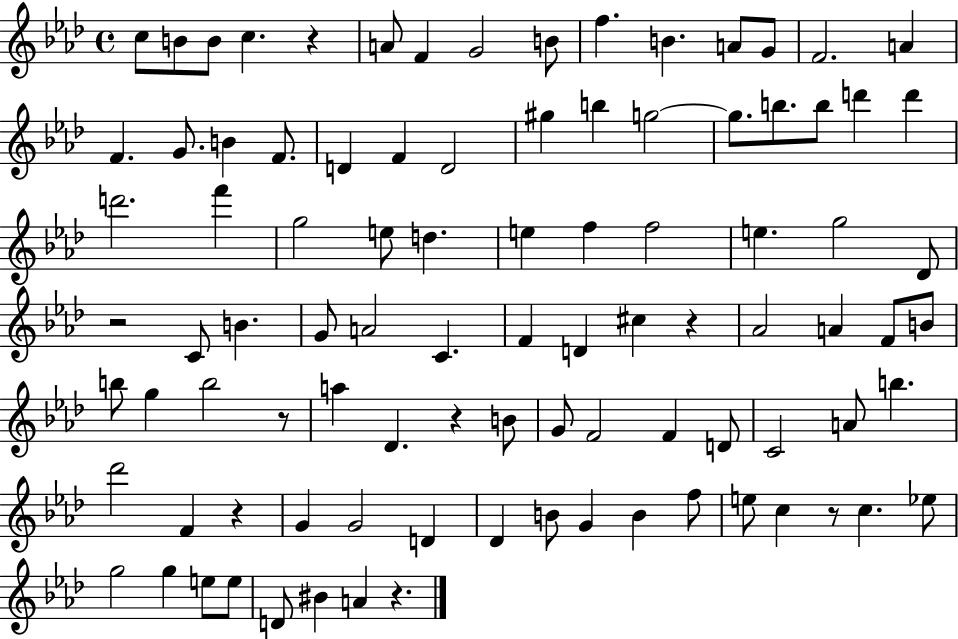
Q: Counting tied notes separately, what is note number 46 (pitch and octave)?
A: F4